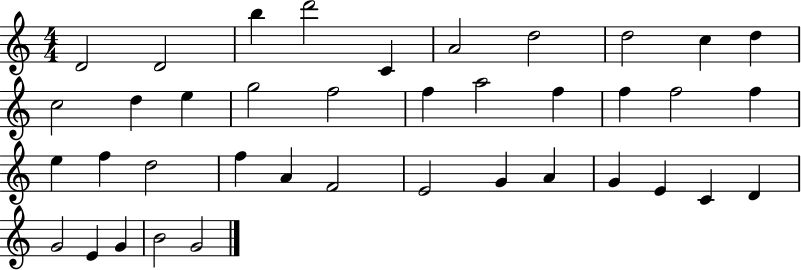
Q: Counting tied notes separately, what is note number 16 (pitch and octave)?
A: F5